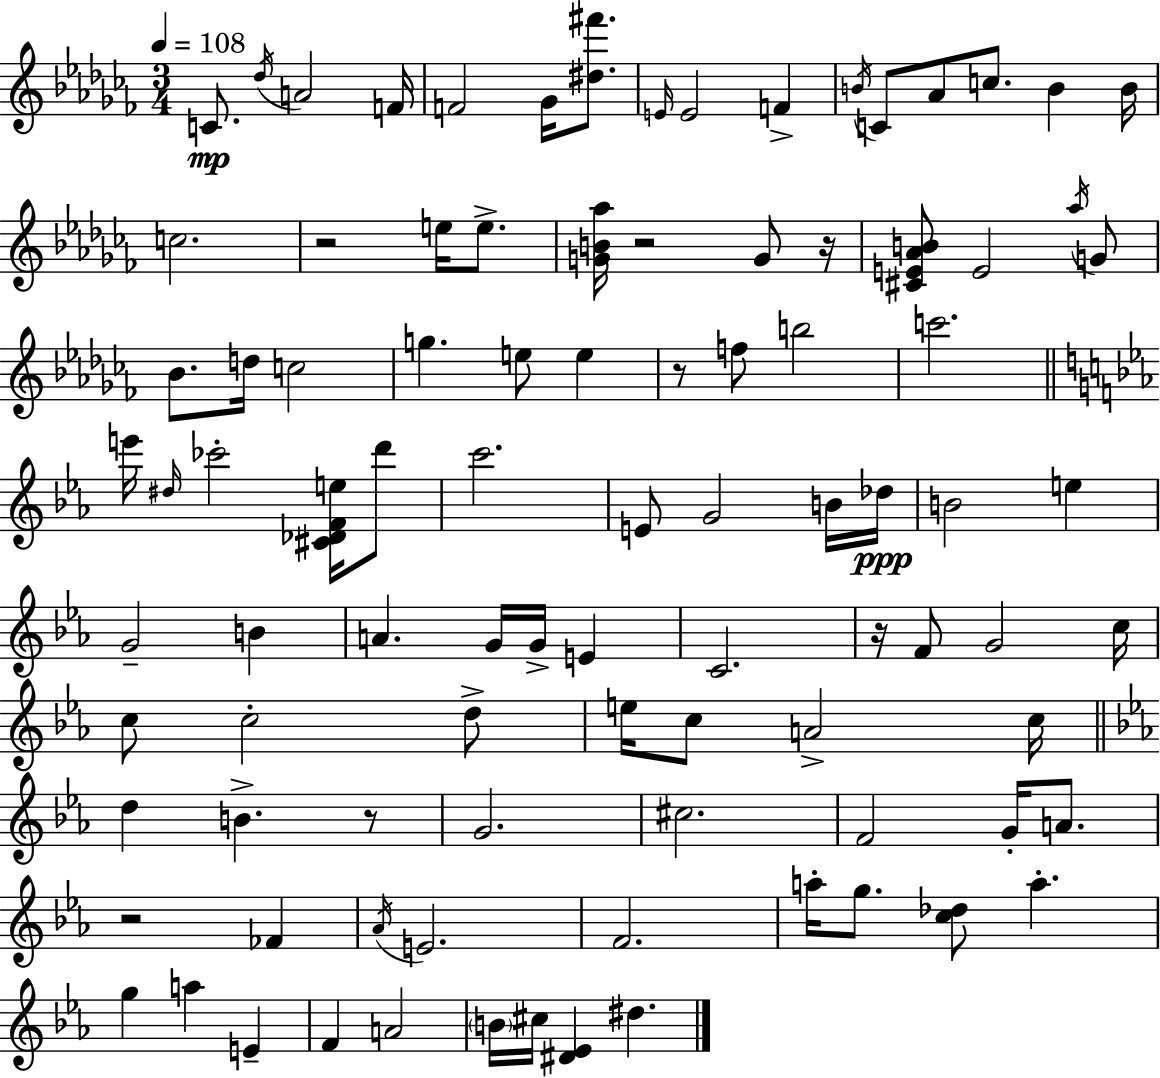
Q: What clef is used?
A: treble